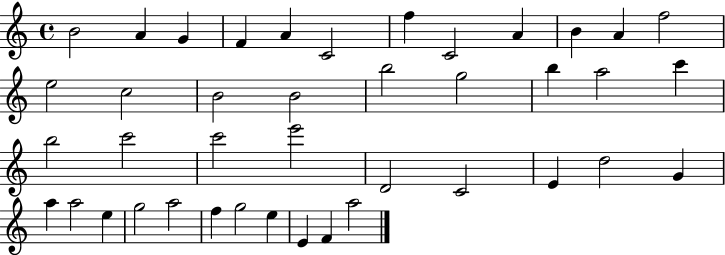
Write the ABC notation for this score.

X:1
T:
M:C
L:1/8
K:C
B4 A2 G2 | F2 A2 C4 | f2 C4 A2 | B2 A2 f4 |
e4 c4 | B4 B4 | b4 g4 | b2 a4 c'2 |
b4 c'4 | c'4 e'4 | D4 C4 | E2 d4 G2 |
a2 a4 e2 | g4 a4 | f2 g4 e2 | E2 F2 a4 |]